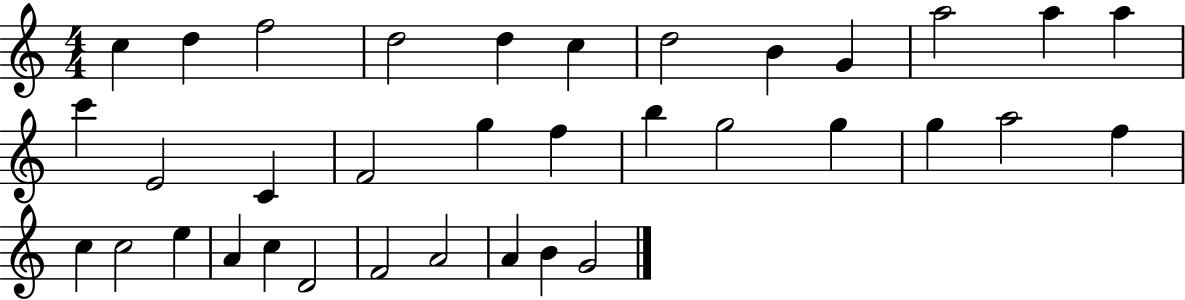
{
  \clef treble
  \numericTimeSignature
  \time 4/4
  \key c \major
  c''4 d''4 f''2 | d''2 d''4 c''4 | d''2 b'4 g'4 | a''2 a''4 a''4 | \break c'''4 e'2 c'4 | f'2 g''4 f''4 | b''4 g''2 g''4 | g''4 a''2 f''4 | \break c''4 c''2 e''4 | a'4 c''4 d'2 | f'2 a'2 | a'4 b'4 g'2 | \break \bar "|."
}